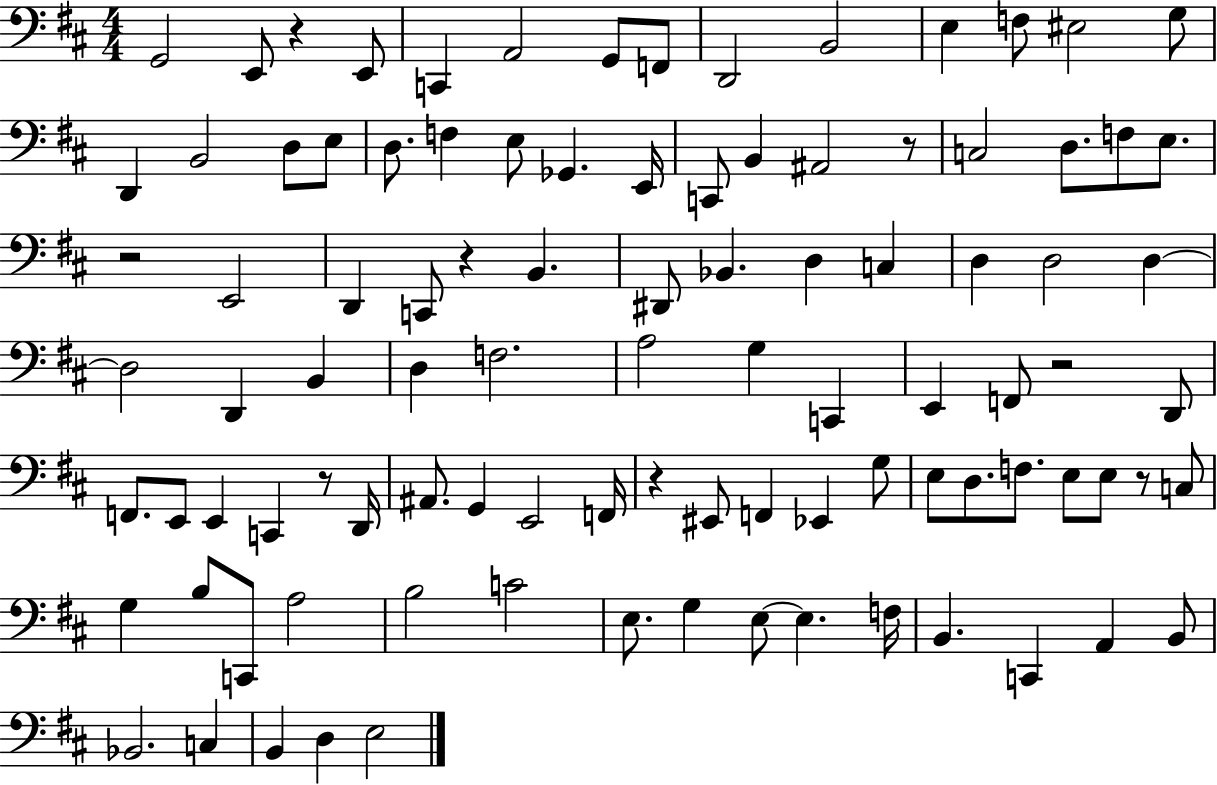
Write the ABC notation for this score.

X:1
T:
M:4/4
L:1/8
K:D clef=bass
G,,4 E,, z2 E,, | =C,,2 A,,4 G,, =F,, | D,,4 B,,4 | E,2 =F, ^E,4 G, |
D,,2 B,,4 D, E, | D,3/2 =F,2 E, _G,,3 E,,/2 | =C,, B,,2 ^A,,4 z | =C,4 D,3/2 =F, E,3/2 |
z4 E,,4 | D,,2 =C,, z2 B,,3 | ^D,, _B,,3 =D,2 =C,2 | D,2 D,4 D,2- |
D,4 D,,2 B,,2 | D,2 =F,6 | A,4 G,2 =C,,2 | E,,2 =F,, z4 D,, |
=F,,3/2 E,, E,,2 =C,,2 z D,,/2 | ^A,,3/2 G,,2 E,,4 =F,,/2 | z2 ^E,, =F,,2 _E,,2 G, | E, D,3/2 =F,3/2 E, E, z =C, |
G,2 B, =C,, A,4 | B,4 =C4 | E,3/2 G,2 E,- E,3 =F,/2 | B,,3 =C,,2 A,,2 B,, |
_B,,6 =C,2 | B,,2 D,2 E,4 |]